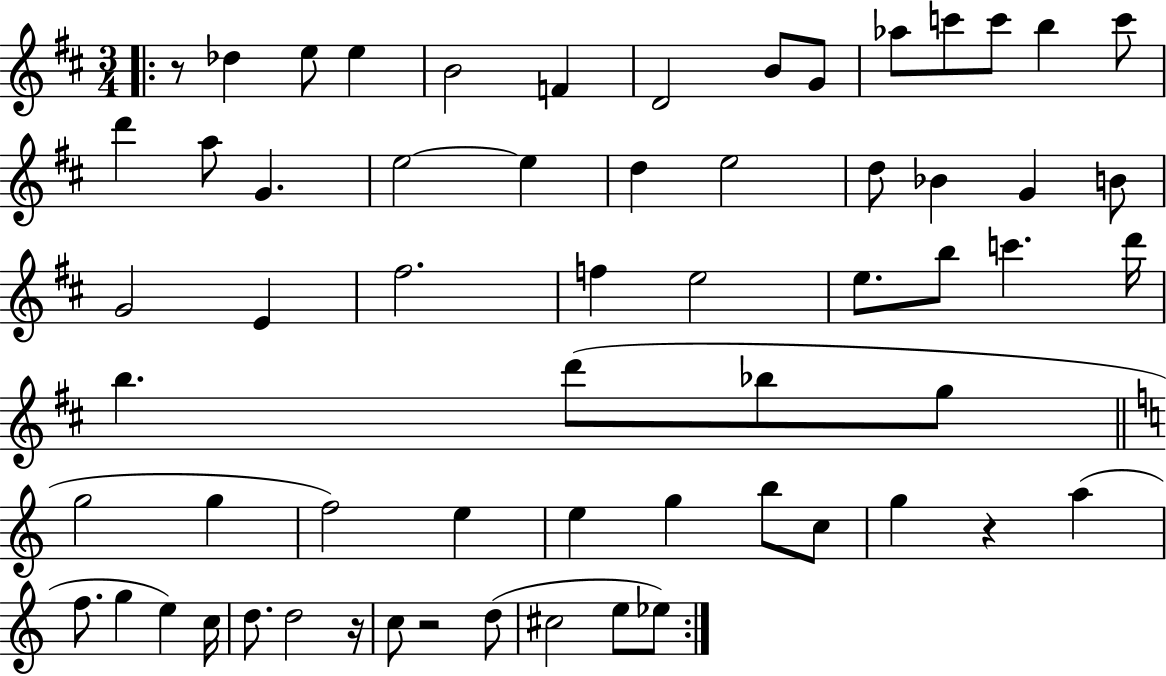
R/e Db5/q E5/e E5/q B4/h F4/q D4/h B4/e G4/e Ab5/e C6/e C6/e B5/q C6/e D6/q A5/e G4/q. E5/h E5/q D5/q E5/h D5/e Bb4/q G4/q B4/e G4/h E4/q F#5/h. F5/q E5/h E5/e. B5/e C6/q. D6/s B5/q. D6/e Bb5/e G5/e G5/h G5/q F5/h E5/q E5/q G5/q B5/e C5/e G5/q R/q A5/q F5/e. G5/q E5/q C5/s D5/e. D5/h R/s C5/e R/h D5/e C#5/h E5/e Eb5/e